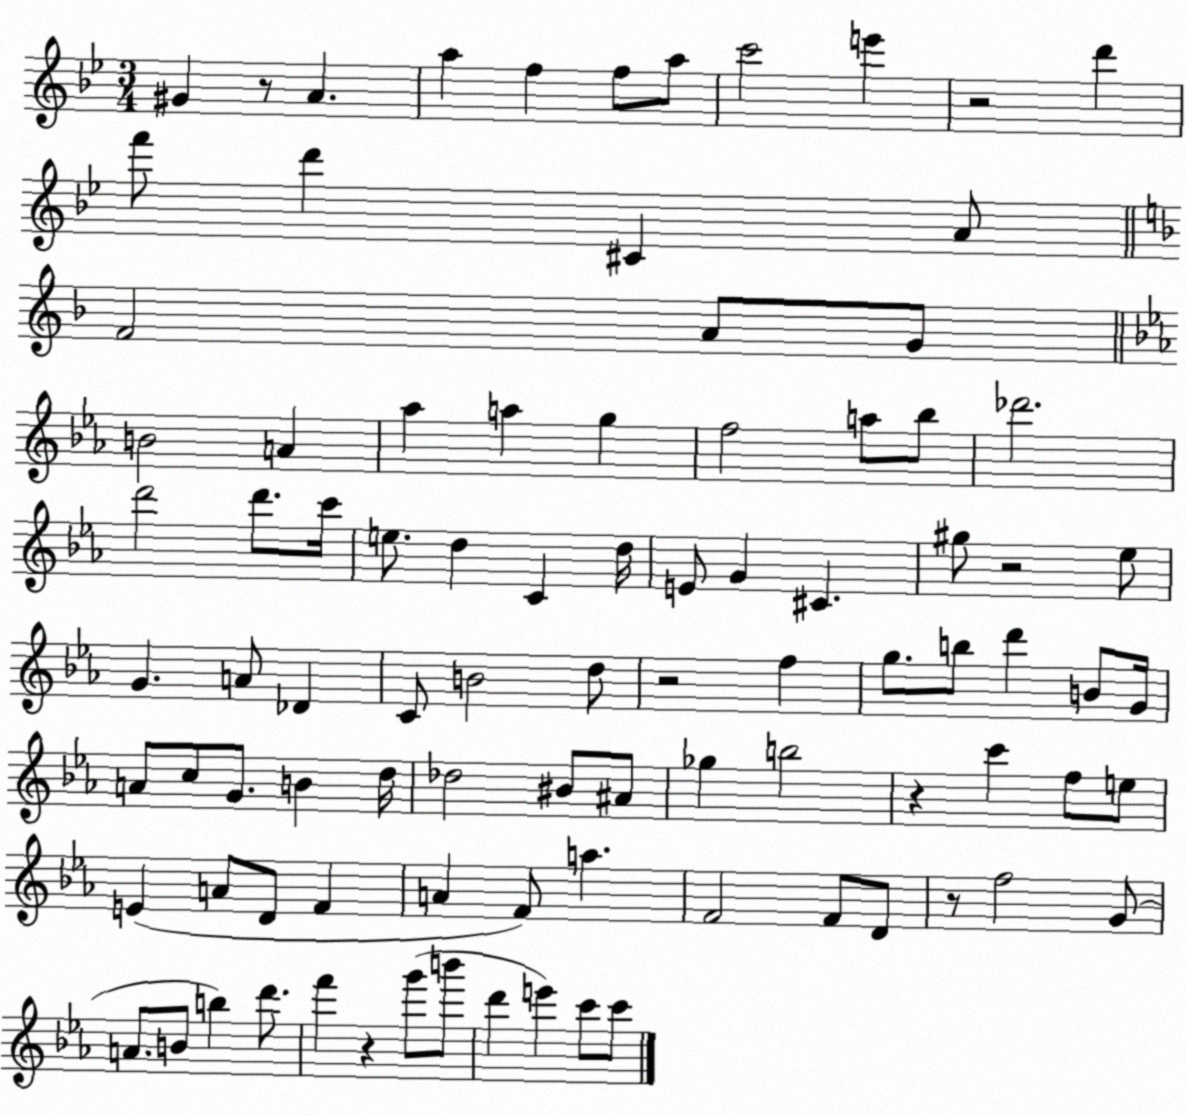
X:1
T:
M:3/4
L:1/8
K:Bb
^G2 z A3 | a2 f2 f a | c'4 =e'2 | z4 d'2 |
f' d'2 ^C2 A ||
K:F
F4 A G ||
K:Eb
=B4 =A2 | a2 =a2 g2 | f4 =a b | _d'6 |
d'4 d'3/2 c'/2 | =e3/2 d2 C2 d/2 | =E G2 ^C3 | ^g z4 e |
G3 =A _D2 | C =B4 d | z4 f2 | g3/2 =b d'2 =B G/2 |
=A c G3/2 =B2 d/2 | _d4 ^B ^A | _g2 =b4 | z2 c'2 f =e |
(=E2 =A D F2 | =A2 F) =a3 | F4 F D | z f4 (G |
=A3/2 =B =b2) d'3/2 | f'2 z2 (g' =b' | d'2 =e'2) c' c' |]